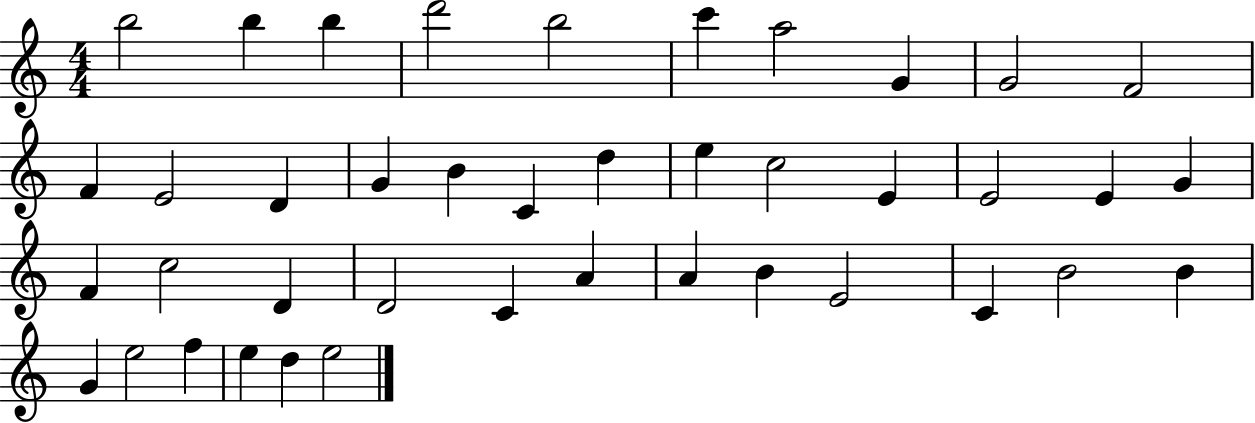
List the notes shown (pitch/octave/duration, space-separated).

B5/h B5/q B5/q D6/h B5/h C6/q A5/h G4/q G4/h F4/h F4/q E4/h D4/q G4/q B4/q C4/q D5/q E5/q C5/h E4/q E4/h E4/q G4/q F4/q C5/h D4/q D4/h C4/q A4/q A4/q B4/q E4/h C4/q B4/h B4/q G4/q E5/h F5/q E5/q D5/q E5/h